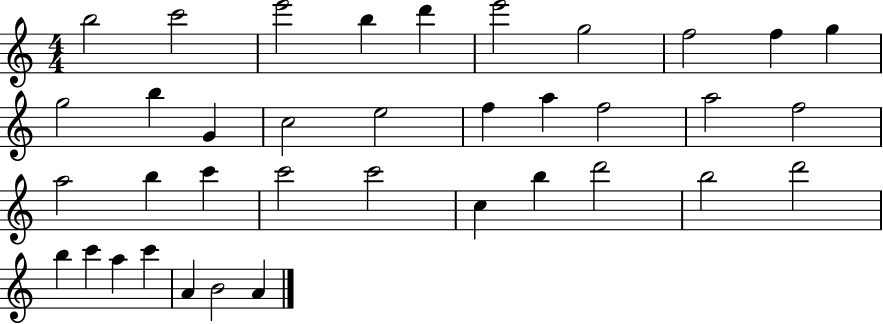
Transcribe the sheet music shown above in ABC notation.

X:1
T:
M:4/4
L:1/8
K:C
b4 c'4 | e'4 b2 d'2 | e'4 g4 | f4 f2 g2 |
g4 b2 G2 | c4 e4 | f2 a2 f4 | a4 f4 |
a4 b2 c'2 | c'4 c'4 | c2 b2 d'4 | b4 d'4 |
b2 c'2 a2 c'2 | A2 B4 A2 |]